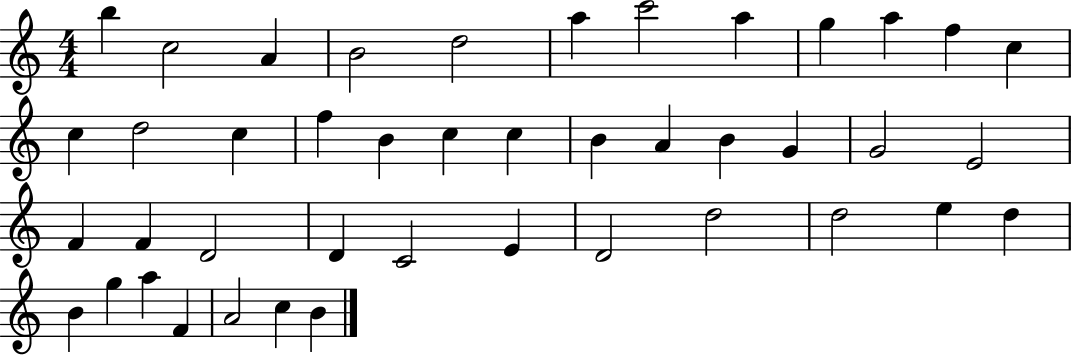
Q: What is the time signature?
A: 4/4